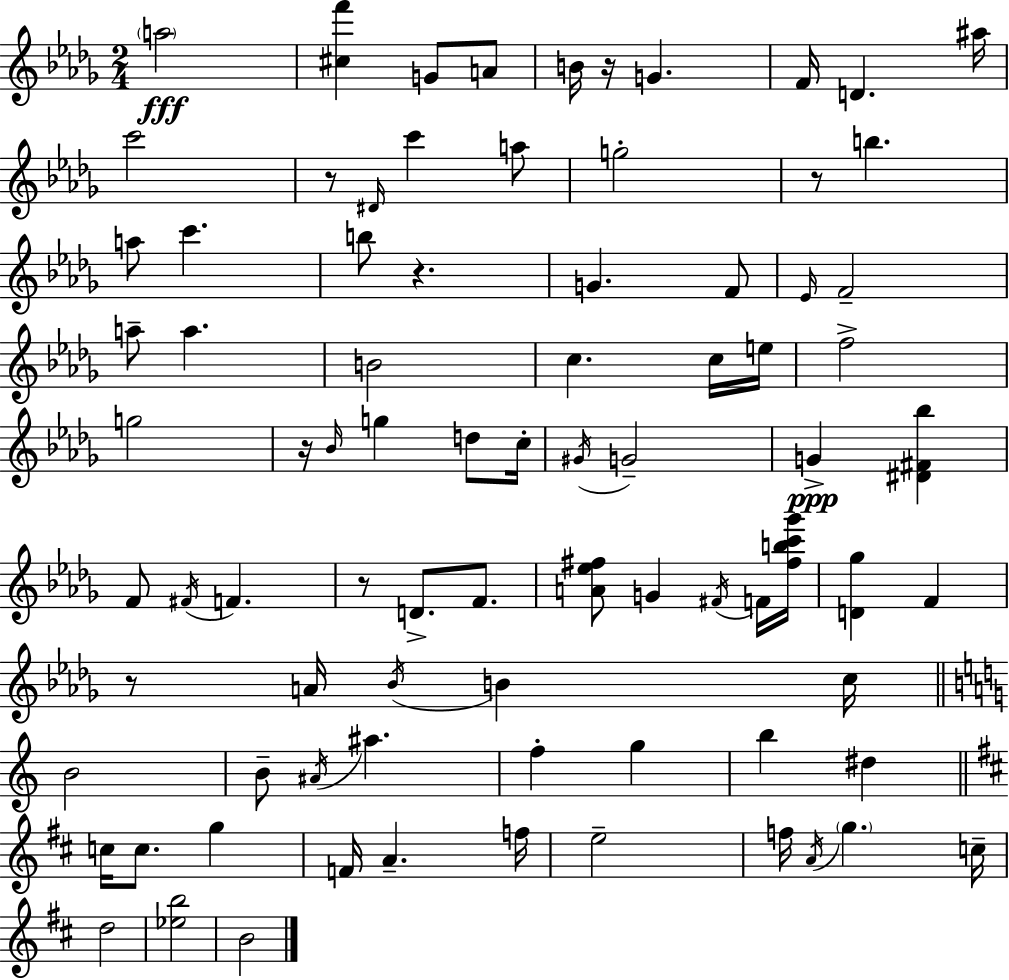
A5/h [C#5,F6]/q G4/e A4/e B4/s R/s G4/q. F4/s D4/q. A#5/s C6/h R/e {D#4/s} C6/q A5/e G5/h R/e B5/q. A5/e C6/q. B5/e R/q. G4/q. F4/e {Eb4/s} F4/h A5/e A5/q. B4/h C5/q. C5/s E5/s F5/h G5/h R/s {Bb4/s} G5/q D5/e C5/s {G#4/s} G4/h G4/q [D#4,F#4,Bb5]/q F4/e {F#4/s} F4/q. R/e D4/e. F4/e. [A4,Eb5,F#5]/e G4/q {F#4/s} F4/s [F#5,B5,C6,Gb6]/s [D4,Gb5]/q F4/q R/e A4/s {Bb4/s} B4/q C5/s B4/h B4/e {A#4/s} A#5/q. F5/q G5/q B5/q D#5/q C5/s C5/e. G5/q F4/s A4/q. F5/s E5/h F5/s {A4/s} G5/q. C5/s D5/h [Eb5,B5]/h B4/h